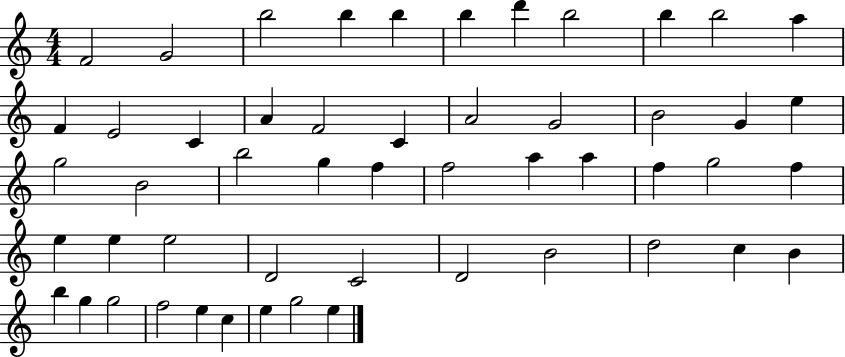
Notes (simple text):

F4/h G4/h B5/h B5/q B5/q B5/q D6/q B5/h B5/q B5/h A5/q F4/q E4/h C4/q A4/q F4/h C4/q A4/h G4/h B4/h G4/q E5/q G5/h B4/h B5/h G5/q F5/q F5/h A5/q A5/q F5/q G5/h F5/q E5/q E5/q E5/h D4/h C4/h D4/h B4/h D5/h C5/q B4/q B5/q G5/q G5/h F5/h E5/q C5/q E5/q G5/h E5/q